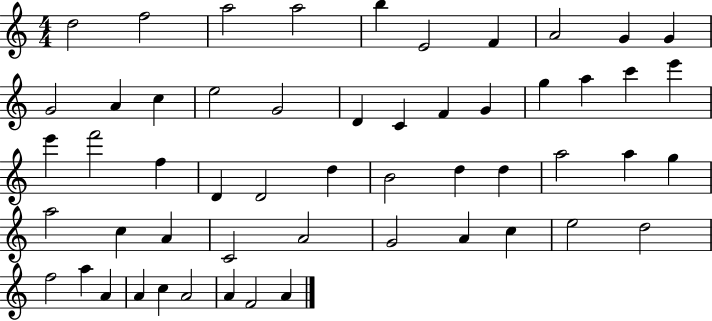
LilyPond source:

{
  \clef treble
  \numericTimeSignature
  \time 4/4
  \key c \major
  d''2 f''2 | a''2 a''2 | b''4 e'2 f'4 | a'2 g'4 g'4 | \break g'2 a'4 c''4 | e''2 g'2 | d'4 c'4 f'4 g'4 | g''4 a''4 c'''4 e'''4 | \break e'''4 f'''2 f''4 | d'4 d'2 d''4 | b'2 d''4 d''4 | a''2 a''4 g''4 | \break a''2 c''4 a'4 | c'2 a'2 | g'2 a'4 c''4 | e''2 d''2 | \break f''2 a''4 a'4 | a'4 c''4 a'2 | a'4 f'2 a'4 | \bar "|."
}